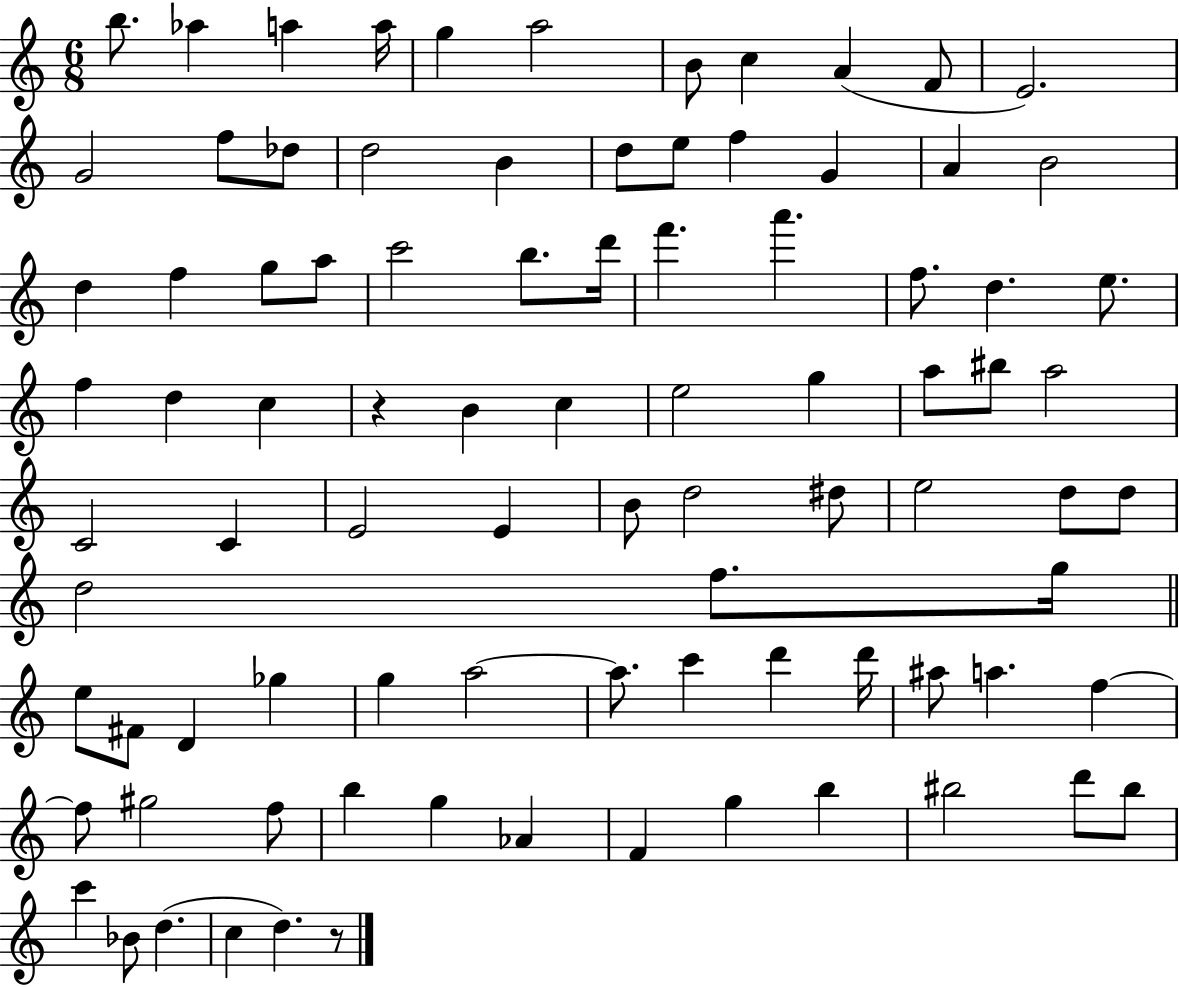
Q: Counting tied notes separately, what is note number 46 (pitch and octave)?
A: C4